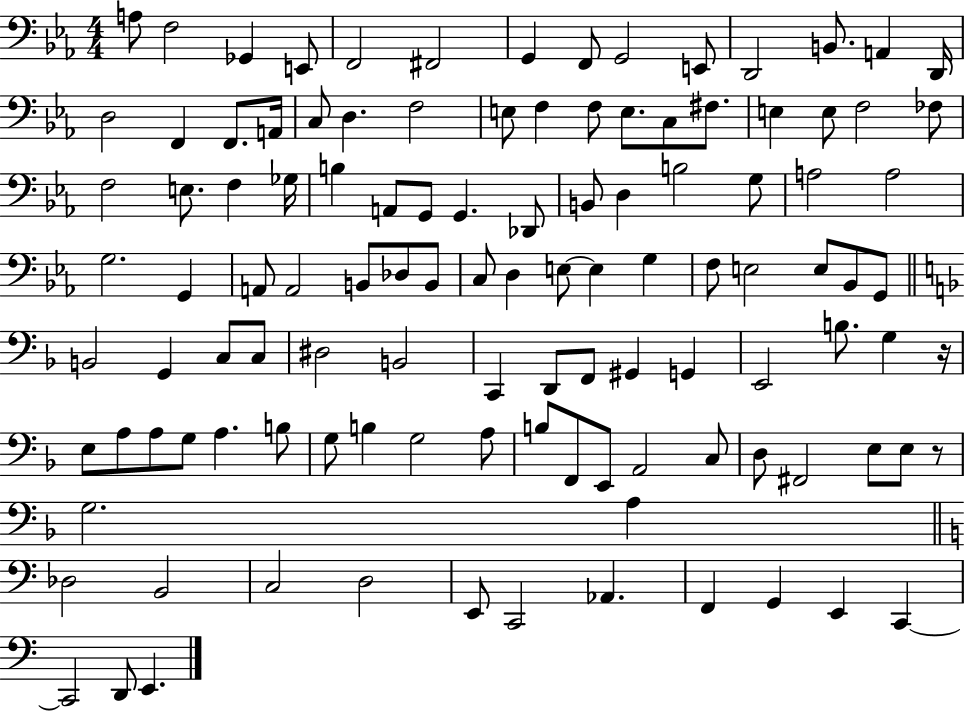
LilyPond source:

{
  \clef bass
  \numericTimeSignature
  \time 4/4
  \key ees \major
  a8 f2 ges,4 e,8 | f,2 fis,2 | g,4 f,8 g,2 e,8 | d,2 b,8. a,4 d,16 | \break d2 f,4 f,8. a,16 | c8 d4. f2 | e8 f4 f8 e8. c8 fis8. | e4 e8 f2 fes8 | \break f2 e8. f4 ges16 | b4 a,8 g,8 g,4. des,8 | b,8 d4 b2 g8 | a2 a2 | \break g2. g,4 | a,8 a,2 b,8 des8 b,8 | c8 d4 e8~ e4 g4 | f8 e2 e8 bes,8 g,8 | \break \bar "||" \break \key f \major b,2 g,4 c8 c8 | dis2 b,2 | c,4 d,8 f,8 gis,4 g,4 | e,2 b8. g4 r16 | \break e8 a8 a8 g8 a4. b8 | g8 b4 g2 a8 | b8 f,8 e,8 a,2 c8 | d8 fis,2 e8 e8 r8 | \break g2. a4 | \bar "||" \break \key c \major des2 b,2 | c2 d2 | e,8 c,2 aes,4. | f,4 g,4 e,4 c,4~ | \break c,2 d,8 e,4. | \bar "|."
}